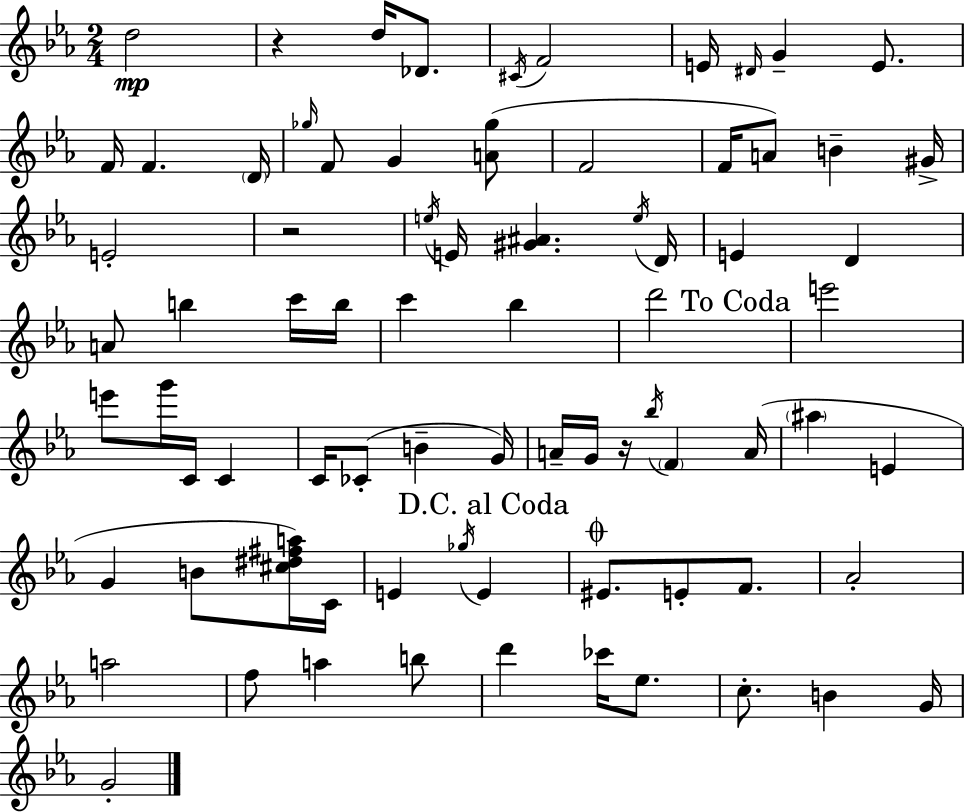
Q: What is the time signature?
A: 2/4